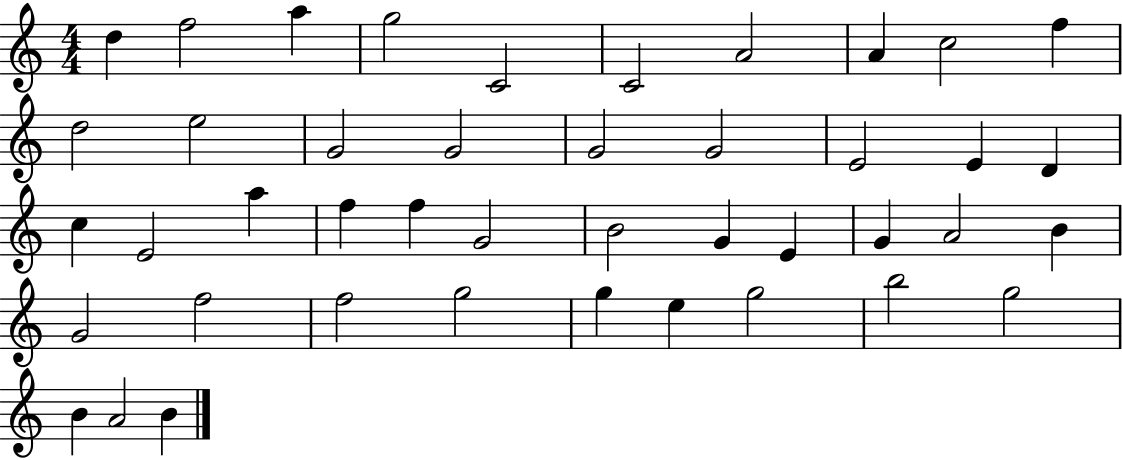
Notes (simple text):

D5/q F5/h A5/q G5/h C4/h C4/h A4/h A4/q C5/h F5/q D5/h E5/h G4/h G4/h G4/h G4/h E4/h E4/q D4/q C5/q E4/h A5/q F5/q F5/q G4/h B4/h G4/q E4/q G4/q A4/h B4/q G4/h F5/h F5/h G5/h G5/q E5/q G5/h B5/h G5/h B4/q A4/h B4/q